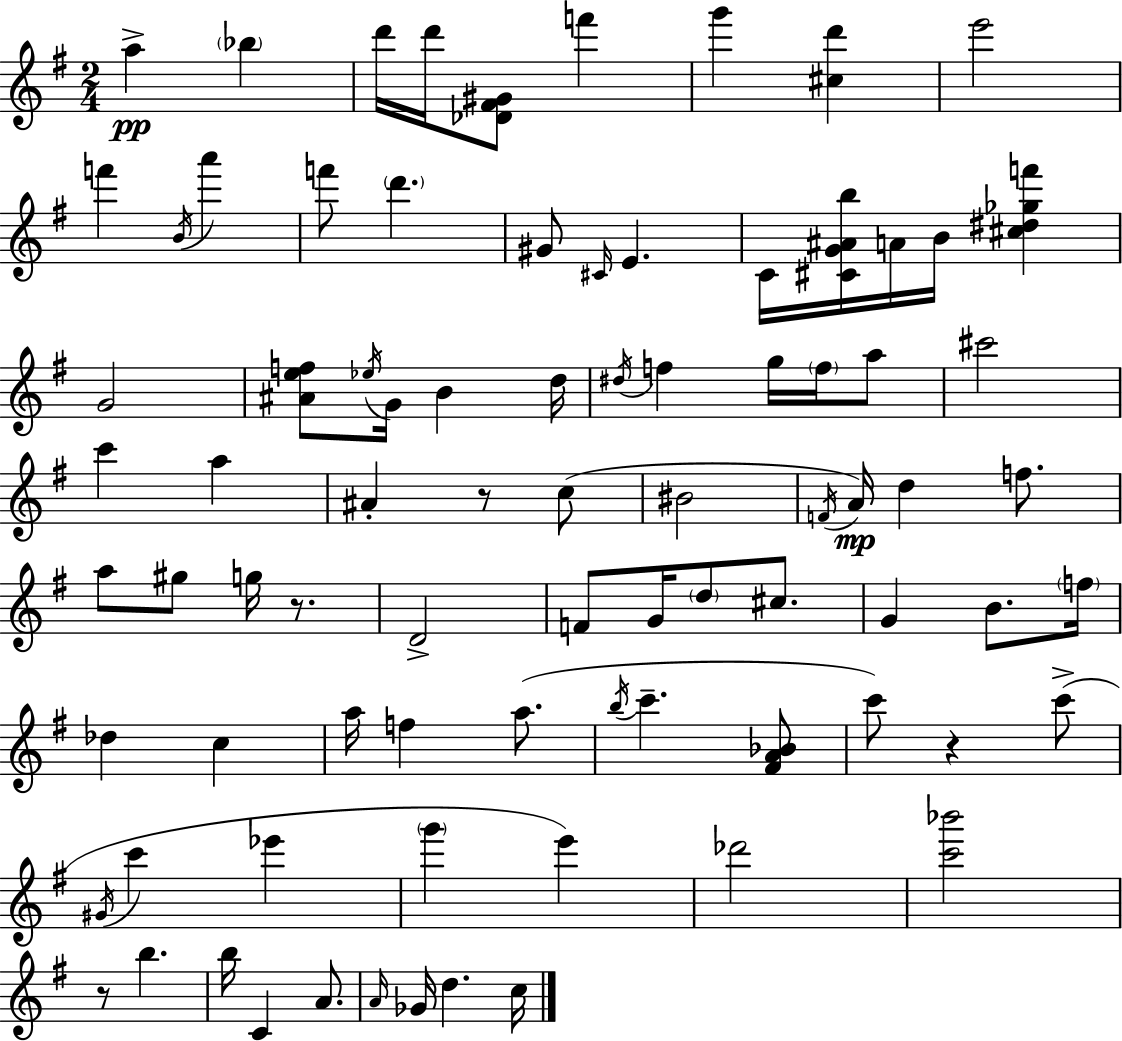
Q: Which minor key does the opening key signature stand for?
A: E minor